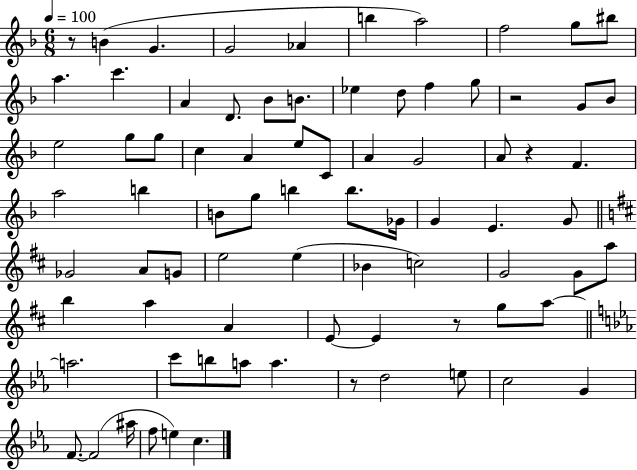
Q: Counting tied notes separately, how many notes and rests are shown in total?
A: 79